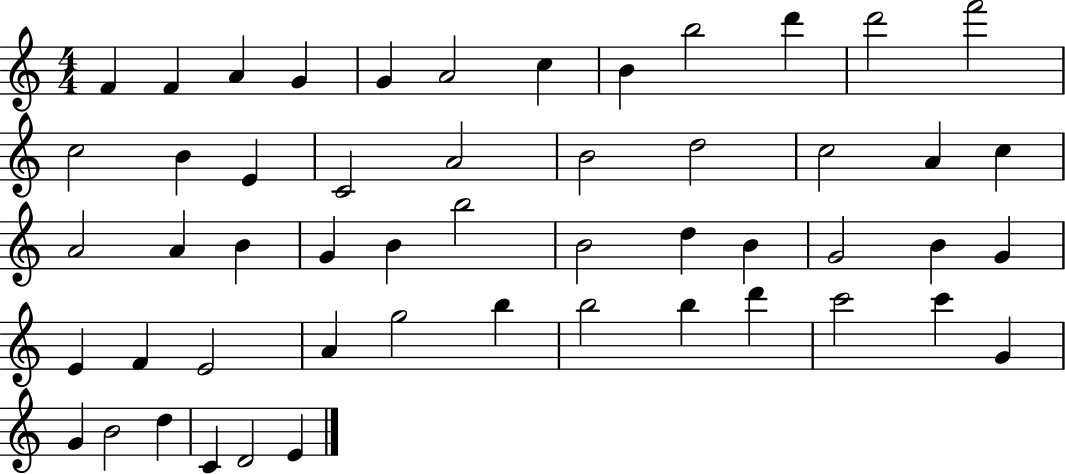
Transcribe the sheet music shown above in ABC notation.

X:1
T:
M:4/4
L:1/8
K:C
F2 F2 A2 G2 | G2 A4 c2 | B2 b4 d'2 | d'4 f'4 |
c4 B2 E2 | C4 A4 | B4 d4 | c4 A2 c2 |
A4 A2 B2 | G2 B2 b4 | B4 d2 B2 | G4 B2 G2 |
E2 F2 E4 | A2 g4 b2 | b4 b2 d'2 | c'4 c'2 G2 |
G2 B4 d2 | C2 D4 E2 |]